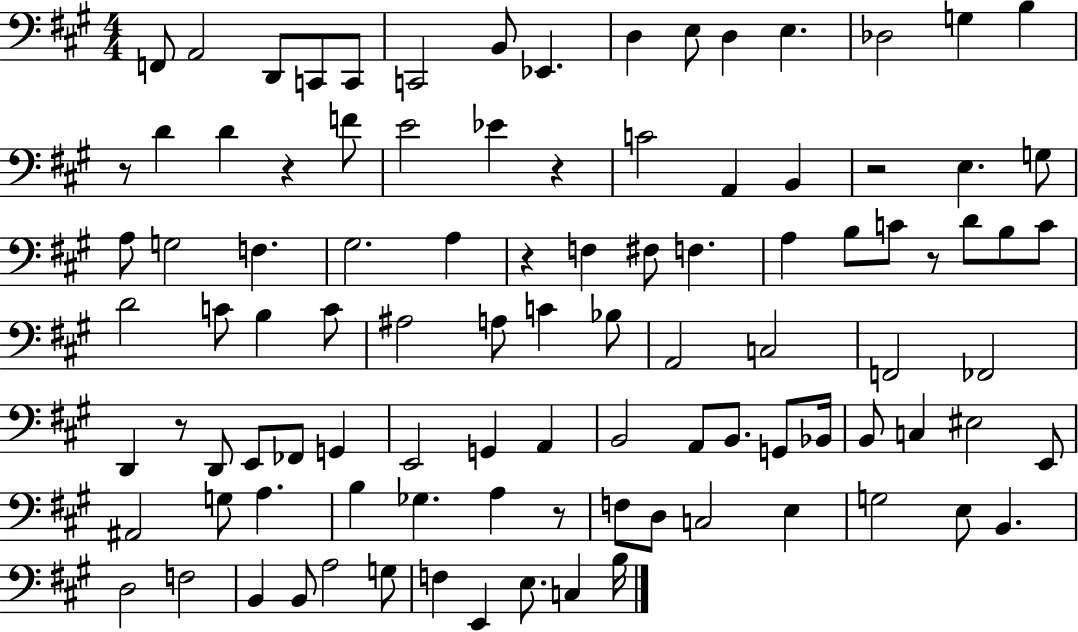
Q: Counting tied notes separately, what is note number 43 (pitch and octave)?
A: C4